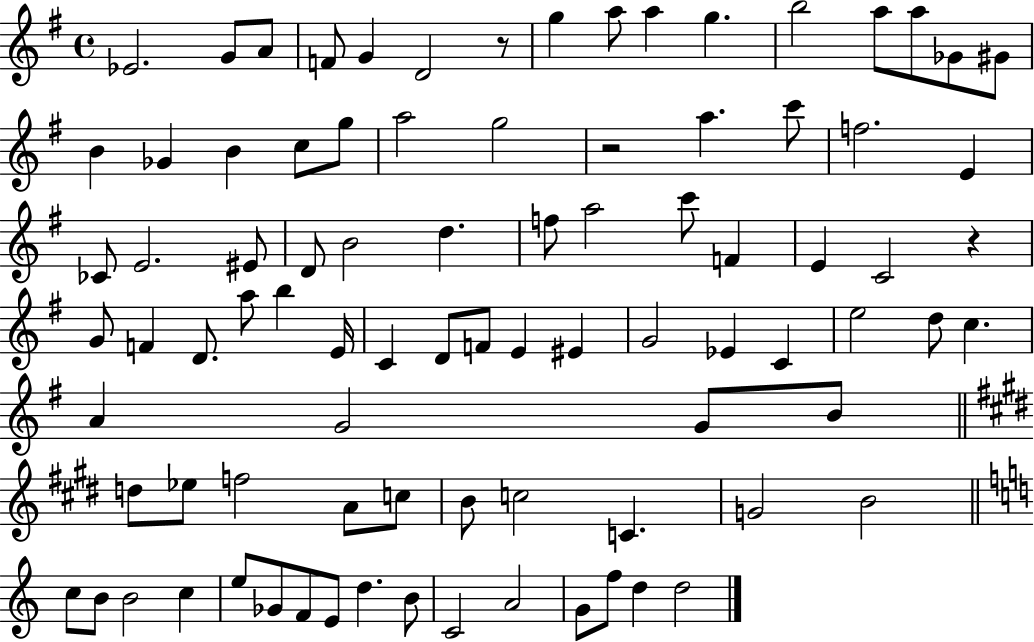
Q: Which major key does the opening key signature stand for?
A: G major